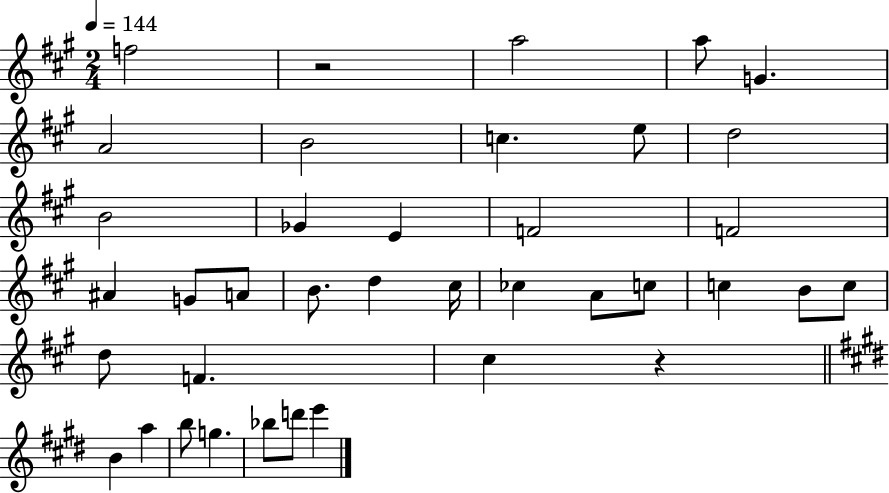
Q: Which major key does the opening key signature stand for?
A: A major